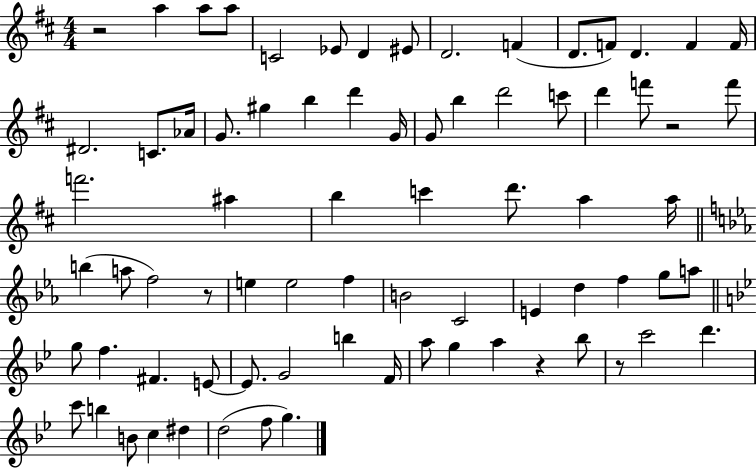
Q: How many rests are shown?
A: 5